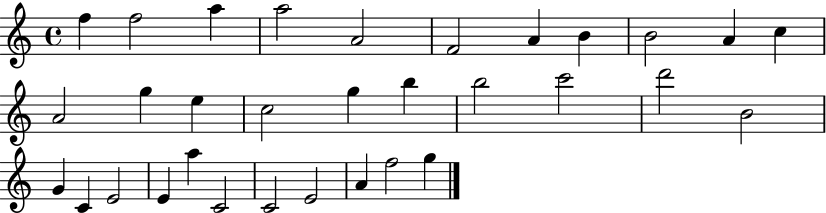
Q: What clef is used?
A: treble